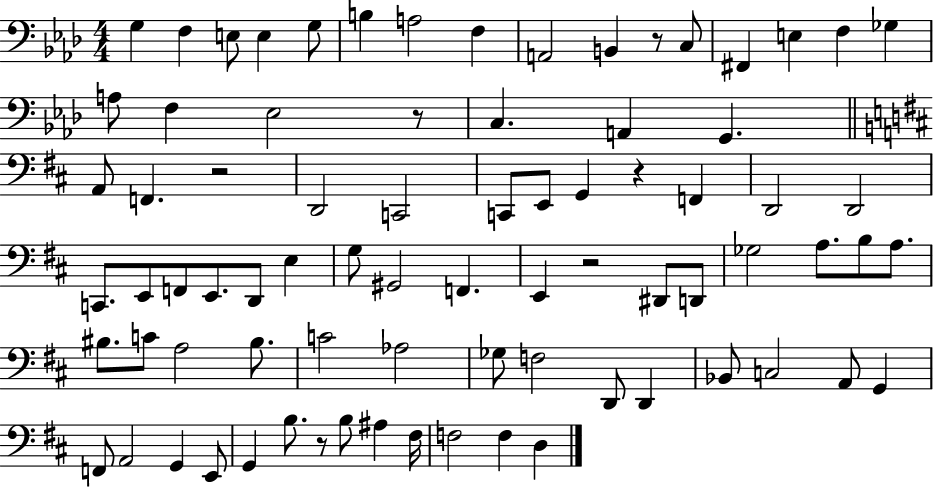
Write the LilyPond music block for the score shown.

{
  \clef bass
  \numericTimeSignature
  \time 4/4
  \key aes \major
  g4 f4 e8 e4 g8 | b4 a2 f4 | a,2 b,4 r8 c8 | fis,4 e4 f4 ges4 | \break a8 f4 ees2 r8 | c4. a,4 g,4. | \bar "||" \break \key d \major a,8 f,4. r2 | d,2 c,2 | c,8 e,8 g,4 r4 f,4 | d,2 d,2 | \break c,8. e,8 f,8 e,8. d,8 e4 | g8 gis,2 f,4. | e,4 r2 dis,8 d,8 | ges2 a8. b8 a8. | \break bis8. c'8 a2 bis8. | c'2 aes2 | ges8 f2 d,8 d,4 | bes,8 c2 a,8 g,4 | \break f,8 a,2 g,4 e,8 | g,4 b8. r8 b8 ais4 fis16 | f2 f4 d4 | \bar "|."
}